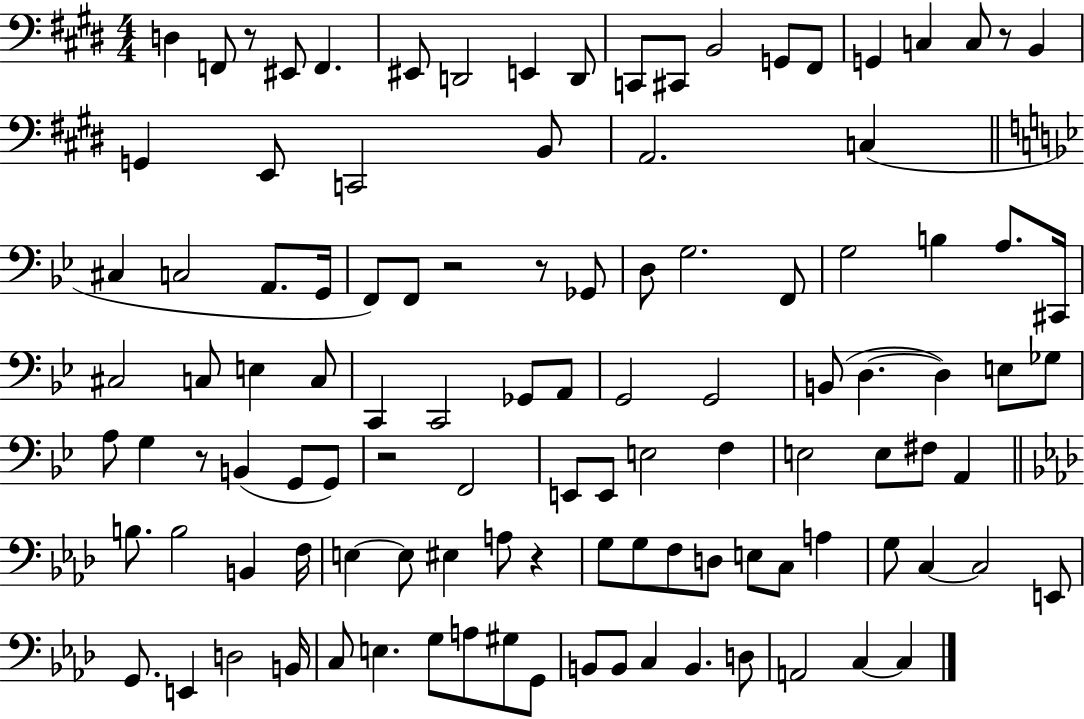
D3/q F2/e R/e E#2/e F2/q. E#2/e D2/h E2/q D2/e C2/e C#2/e B2/h G2/e F#2/e G2/q C3/q C3/e R/e B2/q G2/q E2/e C2/h B2/e A2/h. C3/q C#3/q C3/h A2/e. G2/s F2/e F2/e R/h R/e Gb2/e D3/e G3/h. F2/e G3/h B3/q A3/e. C#2/s C#3/h C3/e E3/q C3/e C2/q C2/h Gb2/e A2/e G2/h G2/h B2/e D3/q. D3/q E3/e Gb3/e A3/e G3/q R/e B2/q G2/e G2/e R/h F2/h E2/e E2/e E3/h F3/q E3/h E3/e F#3/e A2/q B3/e. B3/h B2/q F3/s E3/q E3/e E#3/q A3/e R/q G3/e G3/e F3/e D3/e E3/e C3/e A3/q G3/e C3/q C3/h E2/e G2/e. E2/q D3/h B2/s C3/e E3/q. G3/e A3/e G#3/e G2/e B2/e B2/e C3/q B2/q. D3/e A2/h C3/q C3/q